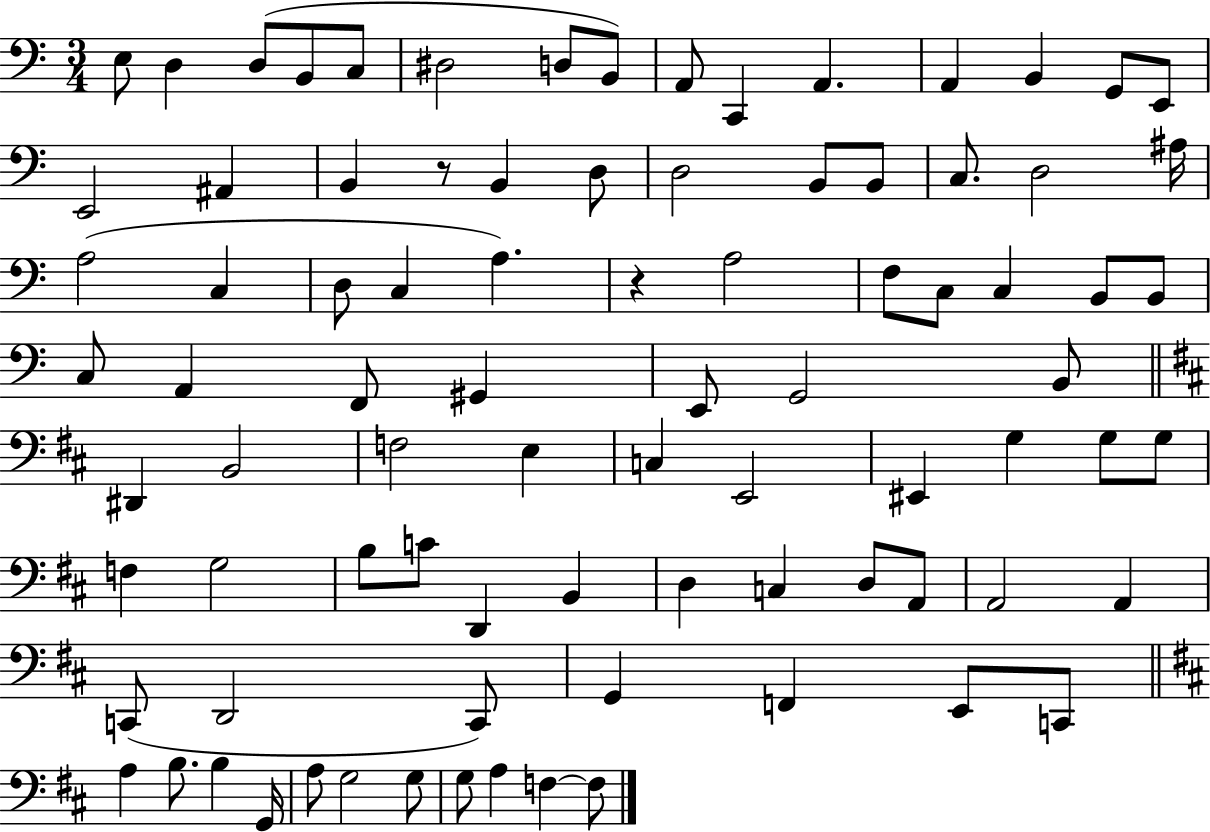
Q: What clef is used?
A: bass